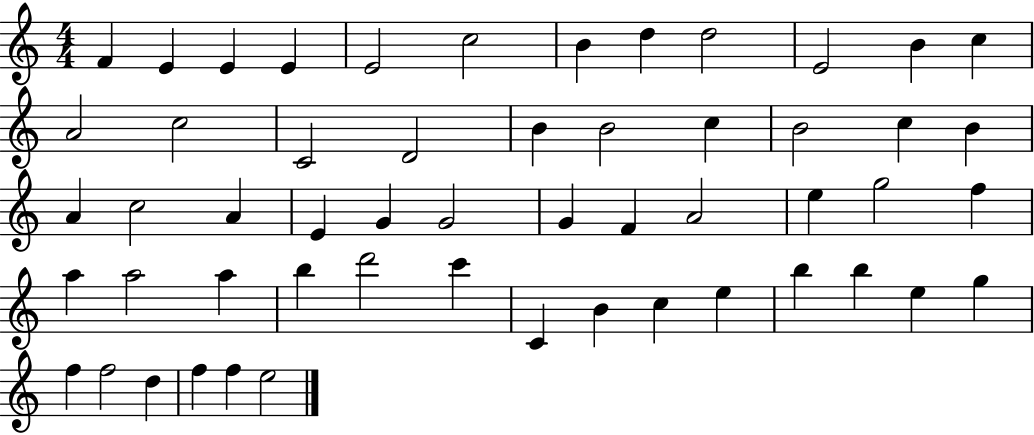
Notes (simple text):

F4/q E4/q E4/q E4/q E4/h C5/h B4/q D5/q D5/h E4/h B4/q C5/q A4/h C5/h C4/h D4/h B4/q B4/h C5/q B4/h C5/q B4/q A4/q C5/h A4/q E4/q G4/q G4/h G4/q F4/q A4/h E5/q G5/h F5/q A5/q A5/h A5/q B5/q D6/h C6/q C4/q B4/q C5/q E5/q B5/q B5/q E5/q G5/q F5/q F5/h D5/q F5/q F5/q E5/h